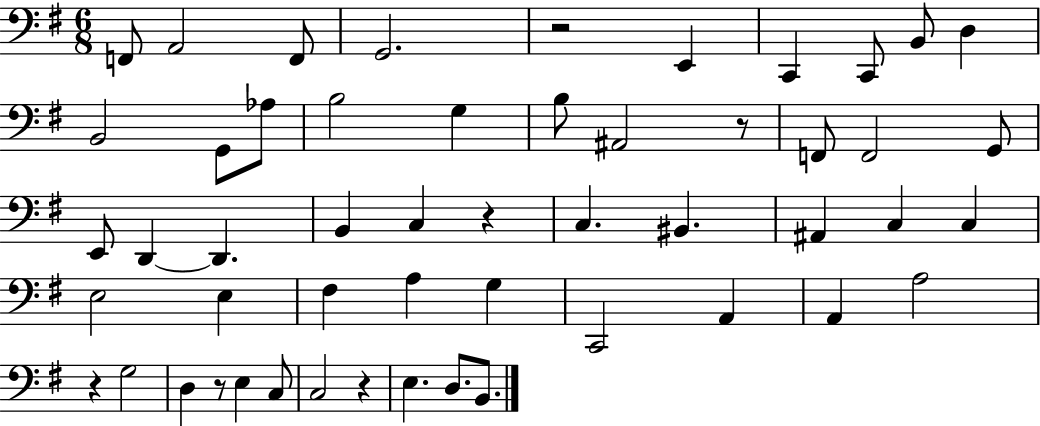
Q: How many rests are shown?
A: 6